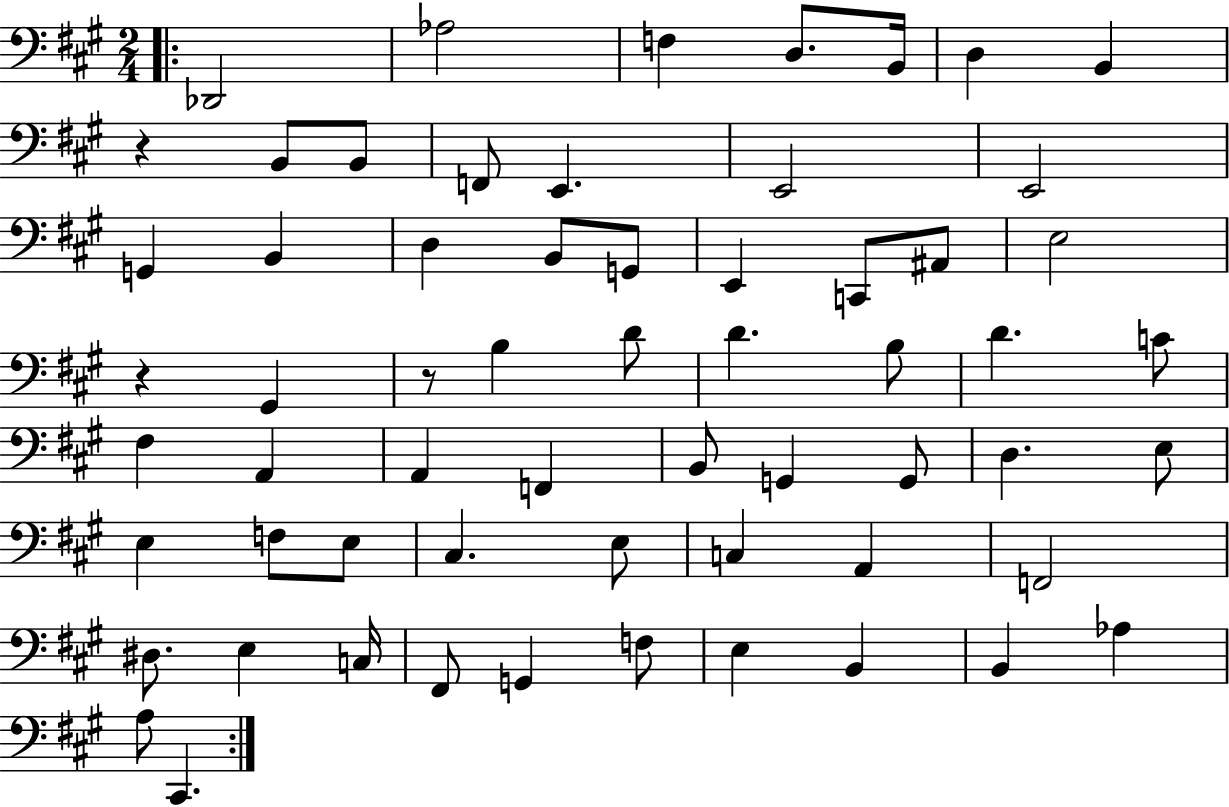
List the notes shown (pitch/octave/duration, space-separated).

Db2/h Ab3/h F3/q D3/e. B2/s D3/q B2/q R/q B2/e B2/e F2/e E2/q. E2/h E2/h G2/q B2/q D3/q B2/e G2/e E2/q C2/e A#2/e E3/h R/q G#2/q R/e B3/q D4/e D4/q. B3/e D4/q. C4/e F#3/q A2/q A2/q F2/q B2/e G2/q G2/e D3/q. E3/e E3/q F3/e E3/e C#3/q. E3/e C3/q A2/q F2/h D#3/e. E3/q C3/s F#2/e G2/q F3/e E3/q B2/q B2/q Ab3/q A3/e C#2/q.